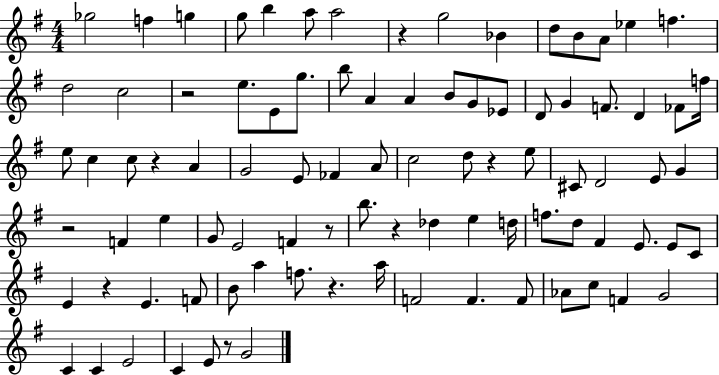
Gb5/h F5/q G5/q G5/e B5/q A5/e A5/h R/q G5/h Bb4/q D5/e B4/e A4/e Eb5/q F5/q. D5/h C5/h R/h E5/e. E4/e G5/e. B5/e A4/q A4/q B4/e G4/e Eb4/e D4/e G4/q F4/e. D4/q Fb4/e F5/s E5/e C5/q C5/e R/q A4/q G4/h E4/e Fb4/q A4/e C5/h D5/e R/q E5/e C#4/e D4/h E4/e G4/q R/h F4/q E5/q G4/e E4/h F4/q R/e B5/e. R/q Db5/q E5/q D5/s F5/e. D5/e F#4/q E4/e. E4/e C4/e E4/q R/q E4/q. F4/e B4/e A5/q F5/e. R/q. A5/s F4/h F4/q. F4/e Ab4/e C5/e F4/q G4/h C4/q C4/q E4/h C4/q E4/e R/e G4/h